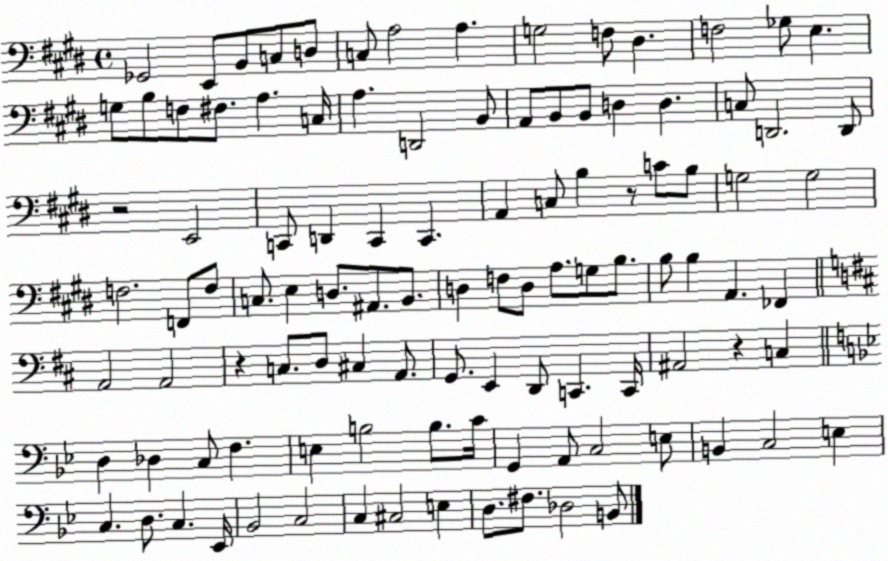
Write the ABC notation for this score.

X:1
T:
M:C
L:1/8
K:E clef=bass
_G,,4 E,, B,, =C, =D, | =C, A,4 A,3 | =G,4 =F, D,3 | =F,4 _G, E,3 |
=G, B, =F, ^F,3/2 A,3 =C,/2 | A,3 =D,,4 B,, | A,, B,, B,, =D,2 =D,3 | =C, =D,,6 =D,, |
z4 E,,4 | =C,, =D,,2 =C,,2 =C,,3 | A,,2 =C, B,2 z =C B, | =G,4 =G,4 |
=F,6 =F,, =F, | =C,3/2 E,2 =D,3/2 ^A,,3/2 B,,3/2 | =D,2 =F, =D, A,3/2 =G, B,3/2 | B, B,2 A,,3 _F,,2 ||
K:D clef=bass
A,,4 A,,4 | z2 =C,3/2 D, ^C,2 A,,3/2 | G,,3/2 E,,2 D,, =C,,3 =C,,/2 | ^A,,4 z2 =C,2 ||
K:Bb clef=bass
D,2 _D,2 C, F,3 | =E,2 =B,4 =B,3/2 C/2 | G,,2 A,, C,4 =E, | =B,,2 C,4 =E,2 |
C,3 D,3/2 C,3 E,,/2 | B,,4 C,4 | C,2 ^C,4 =E,2 | D,3/2 ^F,3/2 _D,4 =B,, |]